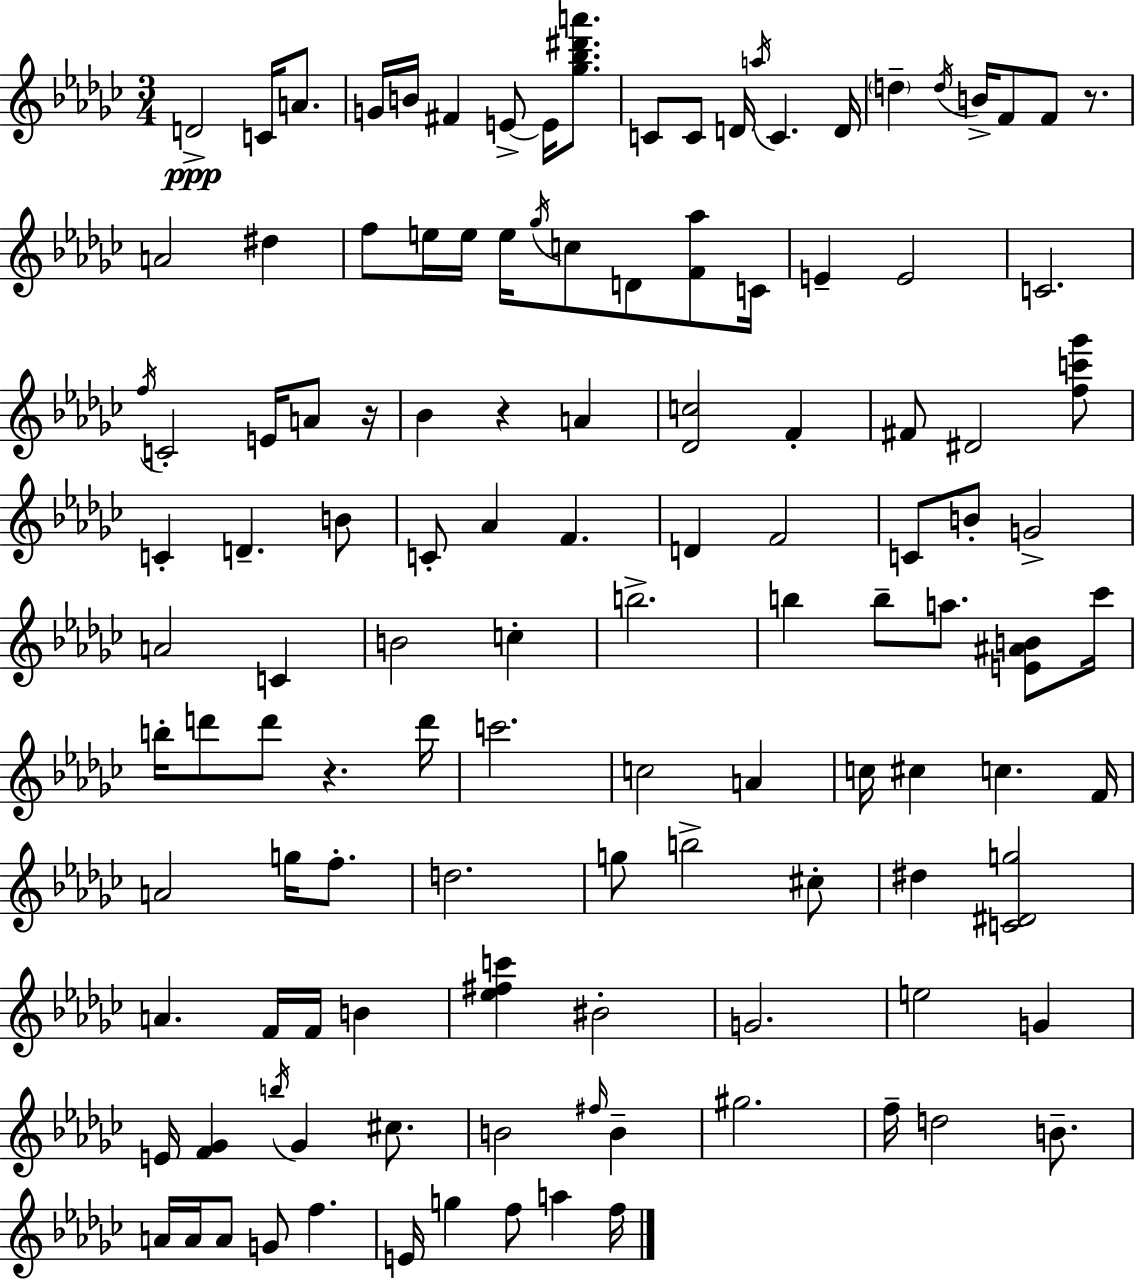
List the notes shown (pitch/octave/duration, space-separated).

D4/h C4/s A4/e. G4/s B4/s F#4/q E4/e E4/s [Gb5,Bb5,D#6,A6]/e. C4/e C4/e D4/s {A5/s} C4/q. D4/s D5/q {D5/s} B4/s F4/e F4/e R/e. A4/h D#5/q F5/e E5/s E5/s E5/s {Gb5/s} C5/e D4/e [F4,Ab5]/e C4/s E4/q E4/h C4/h. {F5/s} C4/h E4/s A4/e R/s Bb4/q R/q A4/q [Db4,C5]/h F4/q F#4/e D#4/h [F5,C6,Gb6]/e C4/q D4/q. B4/e C4/e Ab4/q F4/q. D4/q F4/h C4/e B4/e G4/h A4/h C4/q B4/h C5/q B5/h. B5/q B5/e A5/e. [E4,A#4,B4]/e Cb6/s B5/s D6/e D6/e R/q. D6/s C6/h. C5/h A4/q C5/s C#5/q C5/q. F4/s A4/h G5/s F5/e. D5/h. G5/e B5/h C#5/e D#5/q [C4,D#4,G5]/h A4/q. F4/s F4/s B4/q [Eb5,F#5,C6]/q B#4/h G4/h. E5/h G4/q E4/s [F4,Gb4]/q {B5/s} Gb4/q C#5/e. B4/h {F#5/s} B4/q G#5/h. F5/s D5/h B4/e. A4/s A4/s A4/e G4/e F5/q. E4/s G5/q F5/e A5/q F5/s